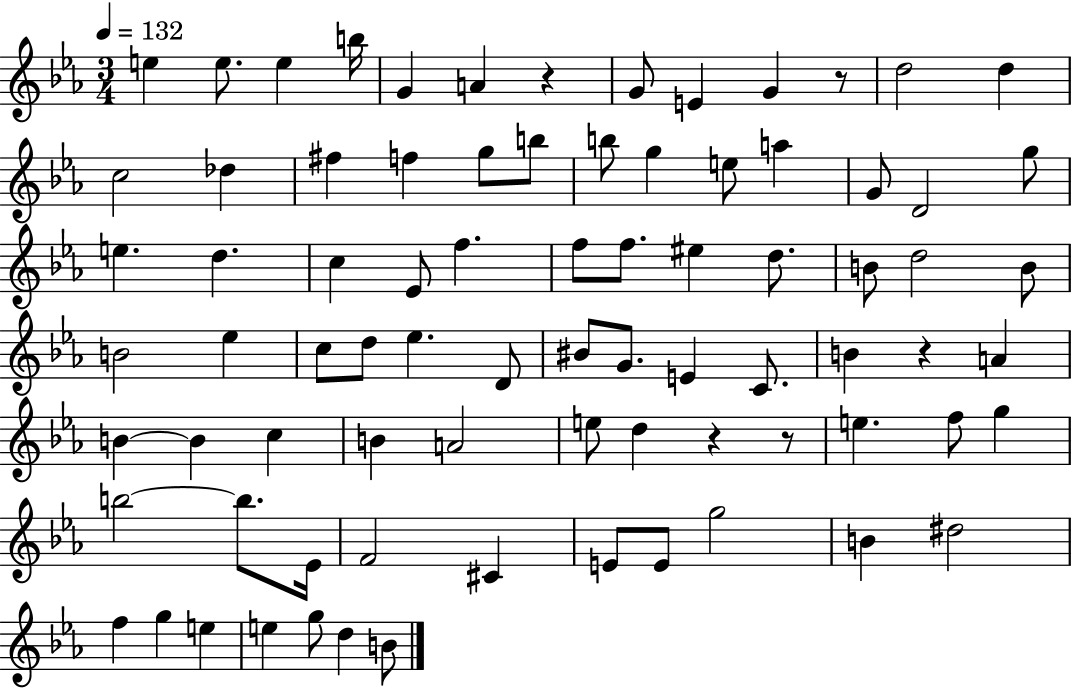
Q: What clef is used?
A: treble